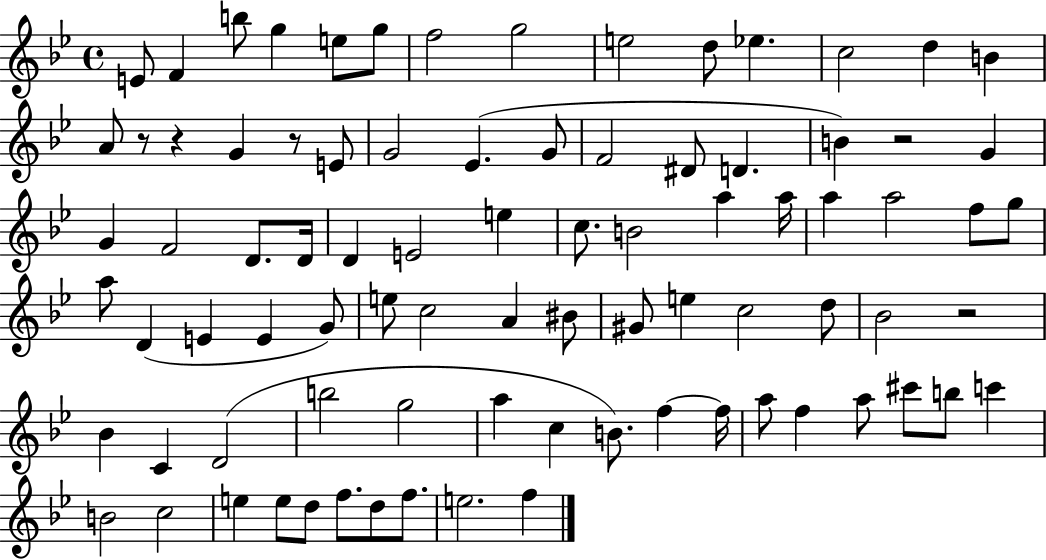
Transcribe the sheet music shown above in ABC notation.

X:1
T:
M:C
L:1/8
K:Bb
=E F2 =b g2 =e g | f4 g4 | =e4 d _e3 | c4 d2 =B2 |
A z z2 G2 z =E | G4 (E3 G | F4 ^D =D3 | =B2) z4 G2 |
G2 F4 D3/2 D/2 | D2 =E4 =e2 | c3/2 =B4 a2 a/2 | a2 a4 f g |
a (D2 =E2 =E2 G) | =e c4 A2 ^B | ^G =e2 c4 d | B4 z4 |
B2 C2 (D4 | =b4 g4 | a2 c2 =B3/2) f2- f/2 | a f2 a ^c' =b =c'2 |
=B4 c4 | =e2 =e d f3/2 d f3/2 | =e6 f2 |]